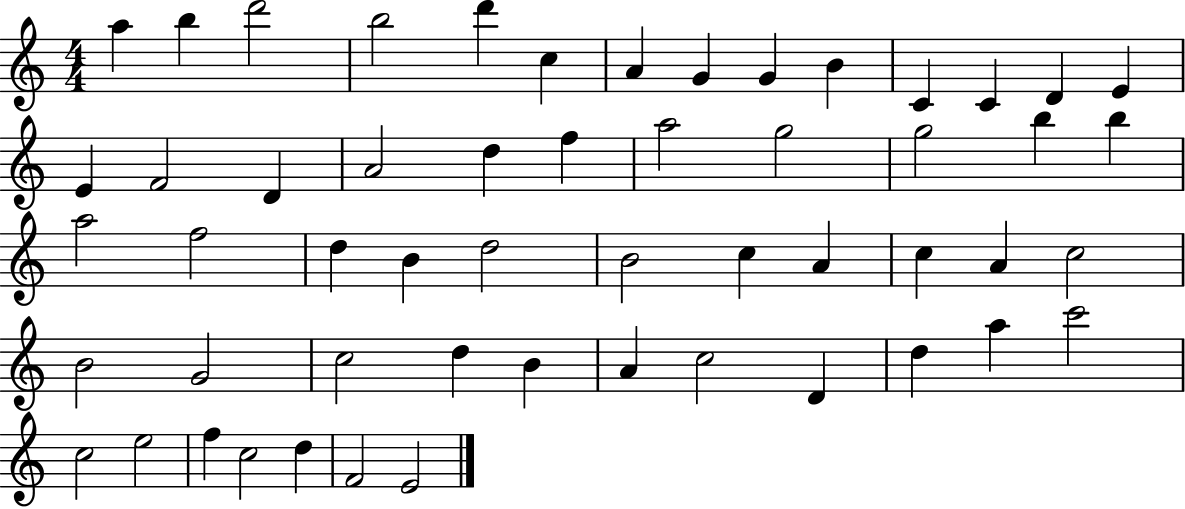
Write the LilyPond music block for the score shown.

{
  \clef treble
  \numericTimeSignature
  \time 4/4
  \key c \major
  a''4 b''4 d'''2 | b''2 d'''4 c''4 | a'4 g'4 g'4 b'4 | c'4 c'4 d'4 e'4 | \break e'4 f'2 d'4 | a'2 d''4 f''4 | a''2 g''2 | g''2 b''4 b''4 | \break a''2 f''2 | d''4 b'4 d''2 | b'2 c''4 a'4 | c''4 a'4 c''2 | \break b'2 g'2 | c''2 d''4 b'4 | a'4 c''2 d'4 | d''4 a''4 c'''2 | \break c''2 e''2 | f''4 c''2 d''4 | f'2 e'2 | \bar "|."
}